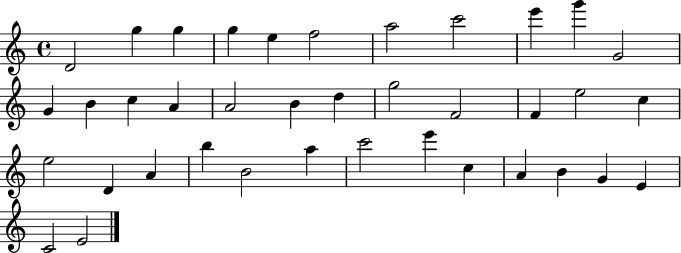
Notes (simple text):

D4/h G5/q G5/q G5/q E5/q F5/h A5/h C6/h E6/q G6/q G4/h G4/q B4/q C5/q A4/q A4/h B4/q D5/q G5/h F4/h F4/q E5/h C5/q E5/h D4/q A4/q B5/q B4/h A5/q C6/h E6/q C5/q A4/q B4/q G4/q E4/q C4/h E4/h